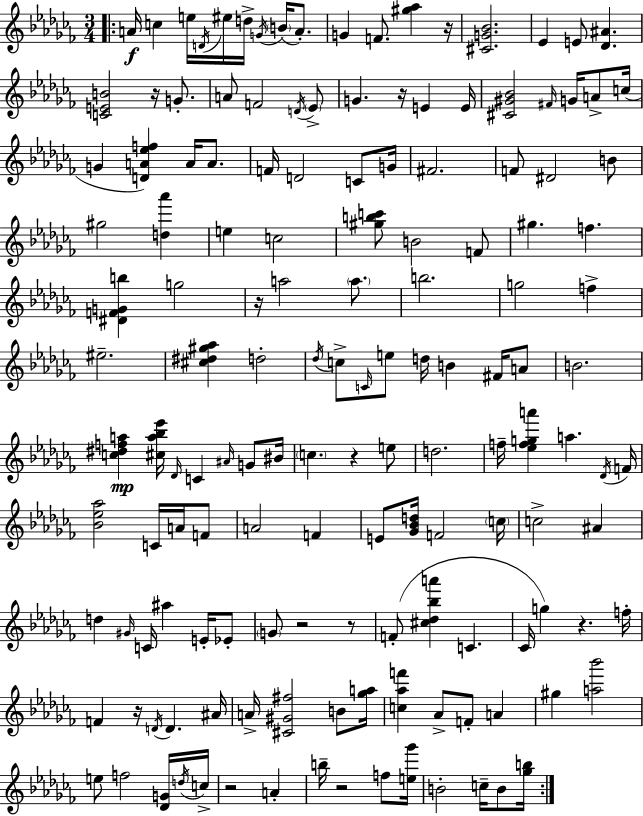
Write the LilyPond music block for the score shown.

{
  \clef treble
  \numericTimeSignature
  \time 3/4
  \key aes \minor
  \repeat volta 2 { \bar ".|:" a'16\f c''4 e''16 \acciaccatura { d'16 } eis''16 d''16-> \acciaccatura { g'16 }( \parenthesize b'16 a'8.-.) | g'4 f'8. <gis'' aes''>4 r16 | <cis' g' bes'>2. | ees'4 e'8 <des' ais'>4. | \break <c' e' b'>2 r16 g'8.-. | a'8 f'2 \acciaccatura { d'16 } \parenthesize ees'8-> | g'4. r16 e'4 e'16 | <cis' gis' bes'>2 \grace { fis'16 } g'16 a'8-> c''16( | \break g'4 <d' a' ees'' f''>4) a'16 a'8. | f'16 d'2 c'8 g'16 | fis'2. | f'8 dis'2 b'8 | \break gis''2 <d'' aes'''>4 | e''4 c''2 | <gis'' b'' c'''>8 b'2 f'8 | gis''4. f''4. | \break <dis' f' g' b''>4 g''2 | r16 a''2 \parenthesize a''8. | b''2. | g''2 f''4-> | \break eis''2.-- | <cis'' dis'' gis'' aes''>4 d''2-. | \acciaccatura { des''16 } c''8-> \grace { c'16 } e''8 d''16 b'4 fis'16 a'8 | b'2. | \break <c'' dis'' f'' a''>4\mp <cis'' a'' bes'' ees'''>16 \grace { des'16 } c'4 \grace { ais'16 } g'8 bis'16 | \parenthesize c''4. r4 e''8 | d''2. | f''16-- <ees'' f'' g'' a'''>4 a''4. \acciaccatura { des'16 } f'16 | \break <bes' ees'' aes''>2 c'16 a'16 f'8 | a'2 f'4 | e'8 <ges' bes' d''>16 f'2 \parenthesize c''16 | c''2-> ais'4 | \break d''4 \grace { gis'16 } c'16 ais''4 e'16-. ees'8-. | \parenthesize g'8 r2 r8 | f'8-.( <cis'' des'' bes'' a'''>4 c'4. | ces'16 g''4) r4. f''16-. | \break f'4 r16 \acciaccatura { d'16 } d'4. ais'16 | a'16-> <cis' gis' fis''>2 b'8 <ges'' a''>16 | <c'' aes'' f'''>4 aes'8-> f'8-. a'4 | gis''4 <a'' bes'''>2 | \break e''8 f''2 <des' g'>16 \acciaccatura { d''16 } c''16-> | r2 a'4-. | b''16-- r2 f''8 <e'' ges'''>16 | b'2-. c''16-- b'8 <ges'' b''>16 | \break }
}